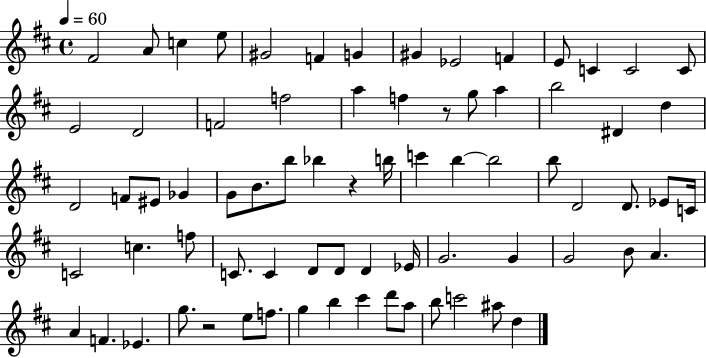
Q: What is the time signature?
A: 4/4